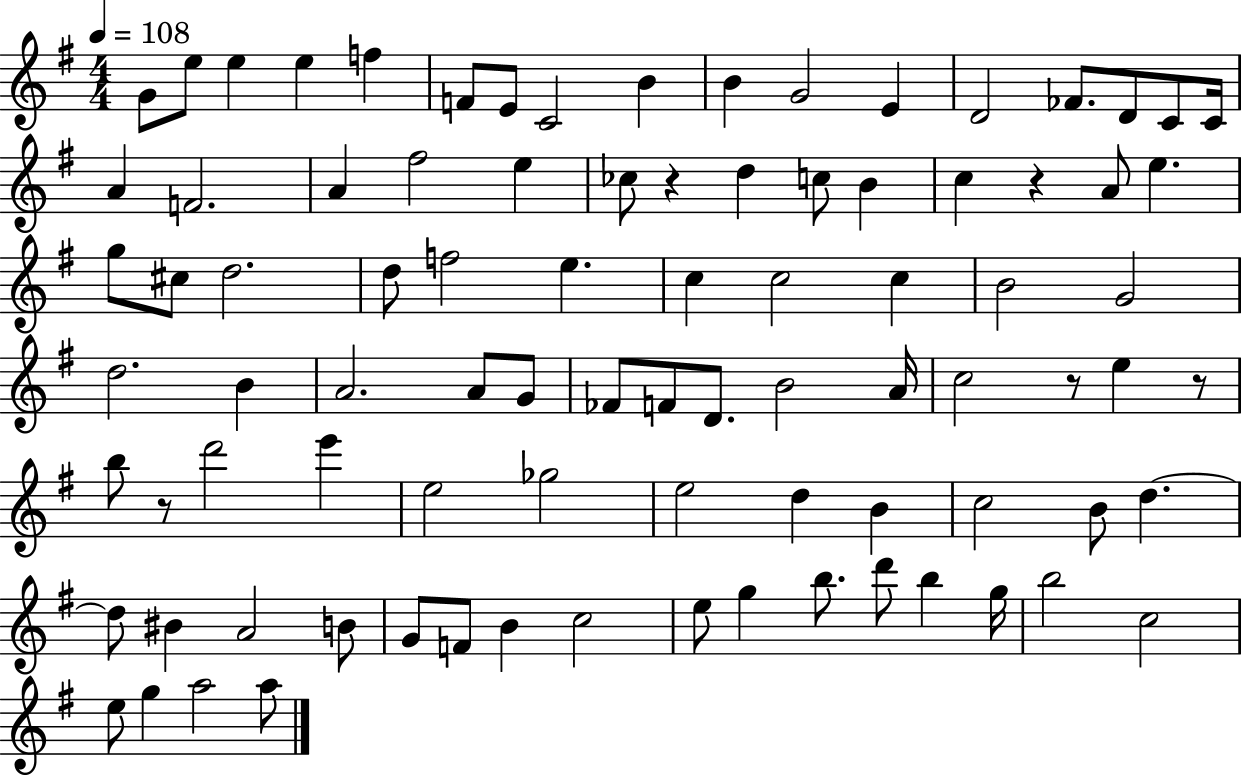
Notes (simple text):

G4/e E5/e E5/q E5/q F5/q F4/e E4/e C4/h B4/q B4/q G4/h E4/q D4/h Fb4/e. D4/e C4/e C4/s A4/q F4/h. A4/q F#5/h E5/q Cb5/e R/q D5/q C5/e B4/q C5/q R/q A4/e E5/q. G5/e C#5/e D5/h. D5/e F5/h E5/q. C5/q C5/h C5/q B4/h G4/h D5/h. B4/q A4/h. A4/e G4/e Fb4/e F4/e D4/e. B4/h A4/s C5/h R/e E5/q R/e B5/e R/e D6/h E6/q E5/h Gb5/h E5/h D5/q B4/q C5/h B4/e D5/q. D5/e B#4/q A4/h B4/e G4/e F4/e B4/q C5/h E5/e G5/q B5/e. D6/e B5/q G5/s B5/h C5/h E5/e G5/q A5/h A5/e